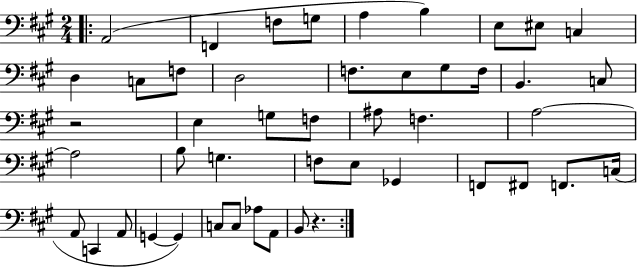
A2/h F2/q F3/e G3/e A3/q B3/q E3/e E#3/e C3/q D3/q C3/e F3/e D3/h F3/e. E3/e G#3/e F3/s B2/q. C3/e R/h E3/q G3/e F3/e A#3/e F3/q. A3/h A3/h B3/e G3/q. F3/e E3/e Gb2/q F2/e F#2/e F2/e. C3/s A2/e C2/q A2/e G2/q G2/q C3/e C3/e Ab3/e A2/e B2/e R/q.